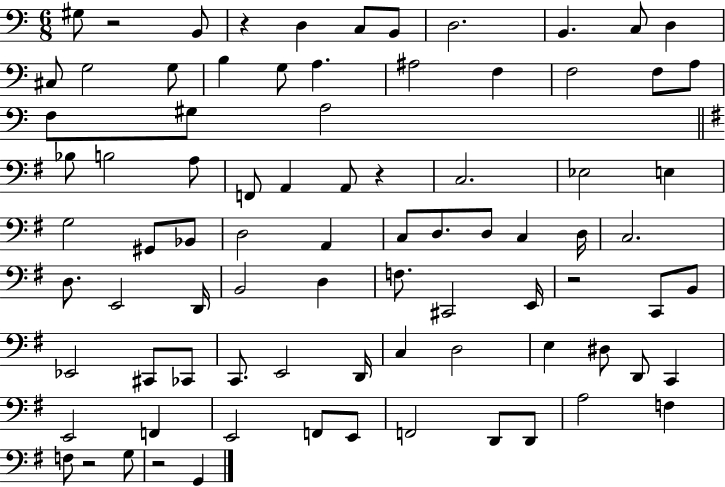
G#3/e R/h B2/e R/q D3/q C3/e B2/e D3/h. B2/q. C3/e D3/q C#3/e G3/h G3/e B3/q G3/e A3/q. A#3/h F3/q F3/h F3/e A3/e F3/e G#3/e A3/h Bb3/e B3/h A3/e F2/e A2/q A2/e R/q C3/h. Eb3/h E3/q G3/h G#2/e Bb2/e D3/h A2/q C3/e D3/e. D3/e C3/q D3/s C3/h. D3/e. E2/h D2/s B2/h D3/q F3/e. C#2/h E2/s R/h C2/e B2/e Eb2/h C#2/e Cb2/e C2/e. E2/h D2/s C3/q D3/h E3/q D#3/e D2/e C2/q E2/h F2/q E2/h F2/e E2/e F2/h D2/e D2/e A3/h F3/q F3/e R/h G3/e R/h G2/q